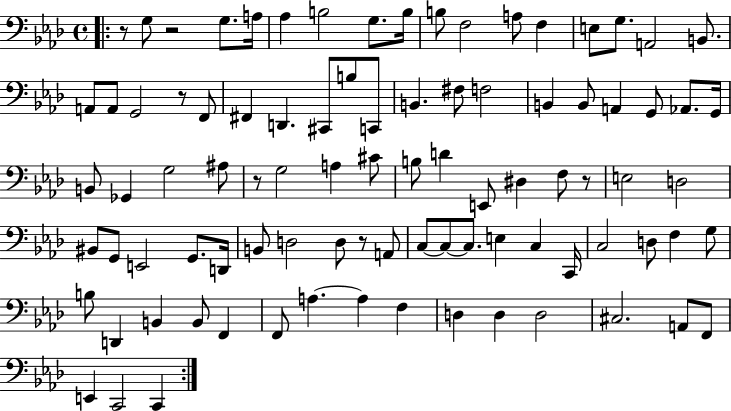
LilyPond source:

{
  \clef bass
  \time 4/4
  \defaultTimeSignature
  \key aes \major
  \repeat volta 2 { \bar ".|:" r8 g8 r2 g8. a16 | aes4 b2 g8. b16 | b8 f2 a8 f4 | e8 g8. a,2 b,8. | \break a,8 a,8 g,2 r8 f,8 | fis,4 d,4. cis,8 b8 c,8 | b,4. fis8 f2 | b,4 b,8 a,4 g,8 aes,8. g,16 | \break b,8 ges,4 g2 ais8 | r8 g2 a4 cis'8 | b8 d'4 e,8 dis4 f8 r8 | e2 d2 | \break bis,8 g,8 e,2 g,8. d,16 | b,8 d2 d8 r8 a,8 | c8~ c8~ c8. e4 c4 c,16 | c2 d8 f4 g8 | \break b8 d,4 b,4 b,8 f,4 | f,8 a4.~ a4 f4 | d4 d4 d2 | cis2. a,8 f,8 | \break e,4 c,2 c,4 | }
}